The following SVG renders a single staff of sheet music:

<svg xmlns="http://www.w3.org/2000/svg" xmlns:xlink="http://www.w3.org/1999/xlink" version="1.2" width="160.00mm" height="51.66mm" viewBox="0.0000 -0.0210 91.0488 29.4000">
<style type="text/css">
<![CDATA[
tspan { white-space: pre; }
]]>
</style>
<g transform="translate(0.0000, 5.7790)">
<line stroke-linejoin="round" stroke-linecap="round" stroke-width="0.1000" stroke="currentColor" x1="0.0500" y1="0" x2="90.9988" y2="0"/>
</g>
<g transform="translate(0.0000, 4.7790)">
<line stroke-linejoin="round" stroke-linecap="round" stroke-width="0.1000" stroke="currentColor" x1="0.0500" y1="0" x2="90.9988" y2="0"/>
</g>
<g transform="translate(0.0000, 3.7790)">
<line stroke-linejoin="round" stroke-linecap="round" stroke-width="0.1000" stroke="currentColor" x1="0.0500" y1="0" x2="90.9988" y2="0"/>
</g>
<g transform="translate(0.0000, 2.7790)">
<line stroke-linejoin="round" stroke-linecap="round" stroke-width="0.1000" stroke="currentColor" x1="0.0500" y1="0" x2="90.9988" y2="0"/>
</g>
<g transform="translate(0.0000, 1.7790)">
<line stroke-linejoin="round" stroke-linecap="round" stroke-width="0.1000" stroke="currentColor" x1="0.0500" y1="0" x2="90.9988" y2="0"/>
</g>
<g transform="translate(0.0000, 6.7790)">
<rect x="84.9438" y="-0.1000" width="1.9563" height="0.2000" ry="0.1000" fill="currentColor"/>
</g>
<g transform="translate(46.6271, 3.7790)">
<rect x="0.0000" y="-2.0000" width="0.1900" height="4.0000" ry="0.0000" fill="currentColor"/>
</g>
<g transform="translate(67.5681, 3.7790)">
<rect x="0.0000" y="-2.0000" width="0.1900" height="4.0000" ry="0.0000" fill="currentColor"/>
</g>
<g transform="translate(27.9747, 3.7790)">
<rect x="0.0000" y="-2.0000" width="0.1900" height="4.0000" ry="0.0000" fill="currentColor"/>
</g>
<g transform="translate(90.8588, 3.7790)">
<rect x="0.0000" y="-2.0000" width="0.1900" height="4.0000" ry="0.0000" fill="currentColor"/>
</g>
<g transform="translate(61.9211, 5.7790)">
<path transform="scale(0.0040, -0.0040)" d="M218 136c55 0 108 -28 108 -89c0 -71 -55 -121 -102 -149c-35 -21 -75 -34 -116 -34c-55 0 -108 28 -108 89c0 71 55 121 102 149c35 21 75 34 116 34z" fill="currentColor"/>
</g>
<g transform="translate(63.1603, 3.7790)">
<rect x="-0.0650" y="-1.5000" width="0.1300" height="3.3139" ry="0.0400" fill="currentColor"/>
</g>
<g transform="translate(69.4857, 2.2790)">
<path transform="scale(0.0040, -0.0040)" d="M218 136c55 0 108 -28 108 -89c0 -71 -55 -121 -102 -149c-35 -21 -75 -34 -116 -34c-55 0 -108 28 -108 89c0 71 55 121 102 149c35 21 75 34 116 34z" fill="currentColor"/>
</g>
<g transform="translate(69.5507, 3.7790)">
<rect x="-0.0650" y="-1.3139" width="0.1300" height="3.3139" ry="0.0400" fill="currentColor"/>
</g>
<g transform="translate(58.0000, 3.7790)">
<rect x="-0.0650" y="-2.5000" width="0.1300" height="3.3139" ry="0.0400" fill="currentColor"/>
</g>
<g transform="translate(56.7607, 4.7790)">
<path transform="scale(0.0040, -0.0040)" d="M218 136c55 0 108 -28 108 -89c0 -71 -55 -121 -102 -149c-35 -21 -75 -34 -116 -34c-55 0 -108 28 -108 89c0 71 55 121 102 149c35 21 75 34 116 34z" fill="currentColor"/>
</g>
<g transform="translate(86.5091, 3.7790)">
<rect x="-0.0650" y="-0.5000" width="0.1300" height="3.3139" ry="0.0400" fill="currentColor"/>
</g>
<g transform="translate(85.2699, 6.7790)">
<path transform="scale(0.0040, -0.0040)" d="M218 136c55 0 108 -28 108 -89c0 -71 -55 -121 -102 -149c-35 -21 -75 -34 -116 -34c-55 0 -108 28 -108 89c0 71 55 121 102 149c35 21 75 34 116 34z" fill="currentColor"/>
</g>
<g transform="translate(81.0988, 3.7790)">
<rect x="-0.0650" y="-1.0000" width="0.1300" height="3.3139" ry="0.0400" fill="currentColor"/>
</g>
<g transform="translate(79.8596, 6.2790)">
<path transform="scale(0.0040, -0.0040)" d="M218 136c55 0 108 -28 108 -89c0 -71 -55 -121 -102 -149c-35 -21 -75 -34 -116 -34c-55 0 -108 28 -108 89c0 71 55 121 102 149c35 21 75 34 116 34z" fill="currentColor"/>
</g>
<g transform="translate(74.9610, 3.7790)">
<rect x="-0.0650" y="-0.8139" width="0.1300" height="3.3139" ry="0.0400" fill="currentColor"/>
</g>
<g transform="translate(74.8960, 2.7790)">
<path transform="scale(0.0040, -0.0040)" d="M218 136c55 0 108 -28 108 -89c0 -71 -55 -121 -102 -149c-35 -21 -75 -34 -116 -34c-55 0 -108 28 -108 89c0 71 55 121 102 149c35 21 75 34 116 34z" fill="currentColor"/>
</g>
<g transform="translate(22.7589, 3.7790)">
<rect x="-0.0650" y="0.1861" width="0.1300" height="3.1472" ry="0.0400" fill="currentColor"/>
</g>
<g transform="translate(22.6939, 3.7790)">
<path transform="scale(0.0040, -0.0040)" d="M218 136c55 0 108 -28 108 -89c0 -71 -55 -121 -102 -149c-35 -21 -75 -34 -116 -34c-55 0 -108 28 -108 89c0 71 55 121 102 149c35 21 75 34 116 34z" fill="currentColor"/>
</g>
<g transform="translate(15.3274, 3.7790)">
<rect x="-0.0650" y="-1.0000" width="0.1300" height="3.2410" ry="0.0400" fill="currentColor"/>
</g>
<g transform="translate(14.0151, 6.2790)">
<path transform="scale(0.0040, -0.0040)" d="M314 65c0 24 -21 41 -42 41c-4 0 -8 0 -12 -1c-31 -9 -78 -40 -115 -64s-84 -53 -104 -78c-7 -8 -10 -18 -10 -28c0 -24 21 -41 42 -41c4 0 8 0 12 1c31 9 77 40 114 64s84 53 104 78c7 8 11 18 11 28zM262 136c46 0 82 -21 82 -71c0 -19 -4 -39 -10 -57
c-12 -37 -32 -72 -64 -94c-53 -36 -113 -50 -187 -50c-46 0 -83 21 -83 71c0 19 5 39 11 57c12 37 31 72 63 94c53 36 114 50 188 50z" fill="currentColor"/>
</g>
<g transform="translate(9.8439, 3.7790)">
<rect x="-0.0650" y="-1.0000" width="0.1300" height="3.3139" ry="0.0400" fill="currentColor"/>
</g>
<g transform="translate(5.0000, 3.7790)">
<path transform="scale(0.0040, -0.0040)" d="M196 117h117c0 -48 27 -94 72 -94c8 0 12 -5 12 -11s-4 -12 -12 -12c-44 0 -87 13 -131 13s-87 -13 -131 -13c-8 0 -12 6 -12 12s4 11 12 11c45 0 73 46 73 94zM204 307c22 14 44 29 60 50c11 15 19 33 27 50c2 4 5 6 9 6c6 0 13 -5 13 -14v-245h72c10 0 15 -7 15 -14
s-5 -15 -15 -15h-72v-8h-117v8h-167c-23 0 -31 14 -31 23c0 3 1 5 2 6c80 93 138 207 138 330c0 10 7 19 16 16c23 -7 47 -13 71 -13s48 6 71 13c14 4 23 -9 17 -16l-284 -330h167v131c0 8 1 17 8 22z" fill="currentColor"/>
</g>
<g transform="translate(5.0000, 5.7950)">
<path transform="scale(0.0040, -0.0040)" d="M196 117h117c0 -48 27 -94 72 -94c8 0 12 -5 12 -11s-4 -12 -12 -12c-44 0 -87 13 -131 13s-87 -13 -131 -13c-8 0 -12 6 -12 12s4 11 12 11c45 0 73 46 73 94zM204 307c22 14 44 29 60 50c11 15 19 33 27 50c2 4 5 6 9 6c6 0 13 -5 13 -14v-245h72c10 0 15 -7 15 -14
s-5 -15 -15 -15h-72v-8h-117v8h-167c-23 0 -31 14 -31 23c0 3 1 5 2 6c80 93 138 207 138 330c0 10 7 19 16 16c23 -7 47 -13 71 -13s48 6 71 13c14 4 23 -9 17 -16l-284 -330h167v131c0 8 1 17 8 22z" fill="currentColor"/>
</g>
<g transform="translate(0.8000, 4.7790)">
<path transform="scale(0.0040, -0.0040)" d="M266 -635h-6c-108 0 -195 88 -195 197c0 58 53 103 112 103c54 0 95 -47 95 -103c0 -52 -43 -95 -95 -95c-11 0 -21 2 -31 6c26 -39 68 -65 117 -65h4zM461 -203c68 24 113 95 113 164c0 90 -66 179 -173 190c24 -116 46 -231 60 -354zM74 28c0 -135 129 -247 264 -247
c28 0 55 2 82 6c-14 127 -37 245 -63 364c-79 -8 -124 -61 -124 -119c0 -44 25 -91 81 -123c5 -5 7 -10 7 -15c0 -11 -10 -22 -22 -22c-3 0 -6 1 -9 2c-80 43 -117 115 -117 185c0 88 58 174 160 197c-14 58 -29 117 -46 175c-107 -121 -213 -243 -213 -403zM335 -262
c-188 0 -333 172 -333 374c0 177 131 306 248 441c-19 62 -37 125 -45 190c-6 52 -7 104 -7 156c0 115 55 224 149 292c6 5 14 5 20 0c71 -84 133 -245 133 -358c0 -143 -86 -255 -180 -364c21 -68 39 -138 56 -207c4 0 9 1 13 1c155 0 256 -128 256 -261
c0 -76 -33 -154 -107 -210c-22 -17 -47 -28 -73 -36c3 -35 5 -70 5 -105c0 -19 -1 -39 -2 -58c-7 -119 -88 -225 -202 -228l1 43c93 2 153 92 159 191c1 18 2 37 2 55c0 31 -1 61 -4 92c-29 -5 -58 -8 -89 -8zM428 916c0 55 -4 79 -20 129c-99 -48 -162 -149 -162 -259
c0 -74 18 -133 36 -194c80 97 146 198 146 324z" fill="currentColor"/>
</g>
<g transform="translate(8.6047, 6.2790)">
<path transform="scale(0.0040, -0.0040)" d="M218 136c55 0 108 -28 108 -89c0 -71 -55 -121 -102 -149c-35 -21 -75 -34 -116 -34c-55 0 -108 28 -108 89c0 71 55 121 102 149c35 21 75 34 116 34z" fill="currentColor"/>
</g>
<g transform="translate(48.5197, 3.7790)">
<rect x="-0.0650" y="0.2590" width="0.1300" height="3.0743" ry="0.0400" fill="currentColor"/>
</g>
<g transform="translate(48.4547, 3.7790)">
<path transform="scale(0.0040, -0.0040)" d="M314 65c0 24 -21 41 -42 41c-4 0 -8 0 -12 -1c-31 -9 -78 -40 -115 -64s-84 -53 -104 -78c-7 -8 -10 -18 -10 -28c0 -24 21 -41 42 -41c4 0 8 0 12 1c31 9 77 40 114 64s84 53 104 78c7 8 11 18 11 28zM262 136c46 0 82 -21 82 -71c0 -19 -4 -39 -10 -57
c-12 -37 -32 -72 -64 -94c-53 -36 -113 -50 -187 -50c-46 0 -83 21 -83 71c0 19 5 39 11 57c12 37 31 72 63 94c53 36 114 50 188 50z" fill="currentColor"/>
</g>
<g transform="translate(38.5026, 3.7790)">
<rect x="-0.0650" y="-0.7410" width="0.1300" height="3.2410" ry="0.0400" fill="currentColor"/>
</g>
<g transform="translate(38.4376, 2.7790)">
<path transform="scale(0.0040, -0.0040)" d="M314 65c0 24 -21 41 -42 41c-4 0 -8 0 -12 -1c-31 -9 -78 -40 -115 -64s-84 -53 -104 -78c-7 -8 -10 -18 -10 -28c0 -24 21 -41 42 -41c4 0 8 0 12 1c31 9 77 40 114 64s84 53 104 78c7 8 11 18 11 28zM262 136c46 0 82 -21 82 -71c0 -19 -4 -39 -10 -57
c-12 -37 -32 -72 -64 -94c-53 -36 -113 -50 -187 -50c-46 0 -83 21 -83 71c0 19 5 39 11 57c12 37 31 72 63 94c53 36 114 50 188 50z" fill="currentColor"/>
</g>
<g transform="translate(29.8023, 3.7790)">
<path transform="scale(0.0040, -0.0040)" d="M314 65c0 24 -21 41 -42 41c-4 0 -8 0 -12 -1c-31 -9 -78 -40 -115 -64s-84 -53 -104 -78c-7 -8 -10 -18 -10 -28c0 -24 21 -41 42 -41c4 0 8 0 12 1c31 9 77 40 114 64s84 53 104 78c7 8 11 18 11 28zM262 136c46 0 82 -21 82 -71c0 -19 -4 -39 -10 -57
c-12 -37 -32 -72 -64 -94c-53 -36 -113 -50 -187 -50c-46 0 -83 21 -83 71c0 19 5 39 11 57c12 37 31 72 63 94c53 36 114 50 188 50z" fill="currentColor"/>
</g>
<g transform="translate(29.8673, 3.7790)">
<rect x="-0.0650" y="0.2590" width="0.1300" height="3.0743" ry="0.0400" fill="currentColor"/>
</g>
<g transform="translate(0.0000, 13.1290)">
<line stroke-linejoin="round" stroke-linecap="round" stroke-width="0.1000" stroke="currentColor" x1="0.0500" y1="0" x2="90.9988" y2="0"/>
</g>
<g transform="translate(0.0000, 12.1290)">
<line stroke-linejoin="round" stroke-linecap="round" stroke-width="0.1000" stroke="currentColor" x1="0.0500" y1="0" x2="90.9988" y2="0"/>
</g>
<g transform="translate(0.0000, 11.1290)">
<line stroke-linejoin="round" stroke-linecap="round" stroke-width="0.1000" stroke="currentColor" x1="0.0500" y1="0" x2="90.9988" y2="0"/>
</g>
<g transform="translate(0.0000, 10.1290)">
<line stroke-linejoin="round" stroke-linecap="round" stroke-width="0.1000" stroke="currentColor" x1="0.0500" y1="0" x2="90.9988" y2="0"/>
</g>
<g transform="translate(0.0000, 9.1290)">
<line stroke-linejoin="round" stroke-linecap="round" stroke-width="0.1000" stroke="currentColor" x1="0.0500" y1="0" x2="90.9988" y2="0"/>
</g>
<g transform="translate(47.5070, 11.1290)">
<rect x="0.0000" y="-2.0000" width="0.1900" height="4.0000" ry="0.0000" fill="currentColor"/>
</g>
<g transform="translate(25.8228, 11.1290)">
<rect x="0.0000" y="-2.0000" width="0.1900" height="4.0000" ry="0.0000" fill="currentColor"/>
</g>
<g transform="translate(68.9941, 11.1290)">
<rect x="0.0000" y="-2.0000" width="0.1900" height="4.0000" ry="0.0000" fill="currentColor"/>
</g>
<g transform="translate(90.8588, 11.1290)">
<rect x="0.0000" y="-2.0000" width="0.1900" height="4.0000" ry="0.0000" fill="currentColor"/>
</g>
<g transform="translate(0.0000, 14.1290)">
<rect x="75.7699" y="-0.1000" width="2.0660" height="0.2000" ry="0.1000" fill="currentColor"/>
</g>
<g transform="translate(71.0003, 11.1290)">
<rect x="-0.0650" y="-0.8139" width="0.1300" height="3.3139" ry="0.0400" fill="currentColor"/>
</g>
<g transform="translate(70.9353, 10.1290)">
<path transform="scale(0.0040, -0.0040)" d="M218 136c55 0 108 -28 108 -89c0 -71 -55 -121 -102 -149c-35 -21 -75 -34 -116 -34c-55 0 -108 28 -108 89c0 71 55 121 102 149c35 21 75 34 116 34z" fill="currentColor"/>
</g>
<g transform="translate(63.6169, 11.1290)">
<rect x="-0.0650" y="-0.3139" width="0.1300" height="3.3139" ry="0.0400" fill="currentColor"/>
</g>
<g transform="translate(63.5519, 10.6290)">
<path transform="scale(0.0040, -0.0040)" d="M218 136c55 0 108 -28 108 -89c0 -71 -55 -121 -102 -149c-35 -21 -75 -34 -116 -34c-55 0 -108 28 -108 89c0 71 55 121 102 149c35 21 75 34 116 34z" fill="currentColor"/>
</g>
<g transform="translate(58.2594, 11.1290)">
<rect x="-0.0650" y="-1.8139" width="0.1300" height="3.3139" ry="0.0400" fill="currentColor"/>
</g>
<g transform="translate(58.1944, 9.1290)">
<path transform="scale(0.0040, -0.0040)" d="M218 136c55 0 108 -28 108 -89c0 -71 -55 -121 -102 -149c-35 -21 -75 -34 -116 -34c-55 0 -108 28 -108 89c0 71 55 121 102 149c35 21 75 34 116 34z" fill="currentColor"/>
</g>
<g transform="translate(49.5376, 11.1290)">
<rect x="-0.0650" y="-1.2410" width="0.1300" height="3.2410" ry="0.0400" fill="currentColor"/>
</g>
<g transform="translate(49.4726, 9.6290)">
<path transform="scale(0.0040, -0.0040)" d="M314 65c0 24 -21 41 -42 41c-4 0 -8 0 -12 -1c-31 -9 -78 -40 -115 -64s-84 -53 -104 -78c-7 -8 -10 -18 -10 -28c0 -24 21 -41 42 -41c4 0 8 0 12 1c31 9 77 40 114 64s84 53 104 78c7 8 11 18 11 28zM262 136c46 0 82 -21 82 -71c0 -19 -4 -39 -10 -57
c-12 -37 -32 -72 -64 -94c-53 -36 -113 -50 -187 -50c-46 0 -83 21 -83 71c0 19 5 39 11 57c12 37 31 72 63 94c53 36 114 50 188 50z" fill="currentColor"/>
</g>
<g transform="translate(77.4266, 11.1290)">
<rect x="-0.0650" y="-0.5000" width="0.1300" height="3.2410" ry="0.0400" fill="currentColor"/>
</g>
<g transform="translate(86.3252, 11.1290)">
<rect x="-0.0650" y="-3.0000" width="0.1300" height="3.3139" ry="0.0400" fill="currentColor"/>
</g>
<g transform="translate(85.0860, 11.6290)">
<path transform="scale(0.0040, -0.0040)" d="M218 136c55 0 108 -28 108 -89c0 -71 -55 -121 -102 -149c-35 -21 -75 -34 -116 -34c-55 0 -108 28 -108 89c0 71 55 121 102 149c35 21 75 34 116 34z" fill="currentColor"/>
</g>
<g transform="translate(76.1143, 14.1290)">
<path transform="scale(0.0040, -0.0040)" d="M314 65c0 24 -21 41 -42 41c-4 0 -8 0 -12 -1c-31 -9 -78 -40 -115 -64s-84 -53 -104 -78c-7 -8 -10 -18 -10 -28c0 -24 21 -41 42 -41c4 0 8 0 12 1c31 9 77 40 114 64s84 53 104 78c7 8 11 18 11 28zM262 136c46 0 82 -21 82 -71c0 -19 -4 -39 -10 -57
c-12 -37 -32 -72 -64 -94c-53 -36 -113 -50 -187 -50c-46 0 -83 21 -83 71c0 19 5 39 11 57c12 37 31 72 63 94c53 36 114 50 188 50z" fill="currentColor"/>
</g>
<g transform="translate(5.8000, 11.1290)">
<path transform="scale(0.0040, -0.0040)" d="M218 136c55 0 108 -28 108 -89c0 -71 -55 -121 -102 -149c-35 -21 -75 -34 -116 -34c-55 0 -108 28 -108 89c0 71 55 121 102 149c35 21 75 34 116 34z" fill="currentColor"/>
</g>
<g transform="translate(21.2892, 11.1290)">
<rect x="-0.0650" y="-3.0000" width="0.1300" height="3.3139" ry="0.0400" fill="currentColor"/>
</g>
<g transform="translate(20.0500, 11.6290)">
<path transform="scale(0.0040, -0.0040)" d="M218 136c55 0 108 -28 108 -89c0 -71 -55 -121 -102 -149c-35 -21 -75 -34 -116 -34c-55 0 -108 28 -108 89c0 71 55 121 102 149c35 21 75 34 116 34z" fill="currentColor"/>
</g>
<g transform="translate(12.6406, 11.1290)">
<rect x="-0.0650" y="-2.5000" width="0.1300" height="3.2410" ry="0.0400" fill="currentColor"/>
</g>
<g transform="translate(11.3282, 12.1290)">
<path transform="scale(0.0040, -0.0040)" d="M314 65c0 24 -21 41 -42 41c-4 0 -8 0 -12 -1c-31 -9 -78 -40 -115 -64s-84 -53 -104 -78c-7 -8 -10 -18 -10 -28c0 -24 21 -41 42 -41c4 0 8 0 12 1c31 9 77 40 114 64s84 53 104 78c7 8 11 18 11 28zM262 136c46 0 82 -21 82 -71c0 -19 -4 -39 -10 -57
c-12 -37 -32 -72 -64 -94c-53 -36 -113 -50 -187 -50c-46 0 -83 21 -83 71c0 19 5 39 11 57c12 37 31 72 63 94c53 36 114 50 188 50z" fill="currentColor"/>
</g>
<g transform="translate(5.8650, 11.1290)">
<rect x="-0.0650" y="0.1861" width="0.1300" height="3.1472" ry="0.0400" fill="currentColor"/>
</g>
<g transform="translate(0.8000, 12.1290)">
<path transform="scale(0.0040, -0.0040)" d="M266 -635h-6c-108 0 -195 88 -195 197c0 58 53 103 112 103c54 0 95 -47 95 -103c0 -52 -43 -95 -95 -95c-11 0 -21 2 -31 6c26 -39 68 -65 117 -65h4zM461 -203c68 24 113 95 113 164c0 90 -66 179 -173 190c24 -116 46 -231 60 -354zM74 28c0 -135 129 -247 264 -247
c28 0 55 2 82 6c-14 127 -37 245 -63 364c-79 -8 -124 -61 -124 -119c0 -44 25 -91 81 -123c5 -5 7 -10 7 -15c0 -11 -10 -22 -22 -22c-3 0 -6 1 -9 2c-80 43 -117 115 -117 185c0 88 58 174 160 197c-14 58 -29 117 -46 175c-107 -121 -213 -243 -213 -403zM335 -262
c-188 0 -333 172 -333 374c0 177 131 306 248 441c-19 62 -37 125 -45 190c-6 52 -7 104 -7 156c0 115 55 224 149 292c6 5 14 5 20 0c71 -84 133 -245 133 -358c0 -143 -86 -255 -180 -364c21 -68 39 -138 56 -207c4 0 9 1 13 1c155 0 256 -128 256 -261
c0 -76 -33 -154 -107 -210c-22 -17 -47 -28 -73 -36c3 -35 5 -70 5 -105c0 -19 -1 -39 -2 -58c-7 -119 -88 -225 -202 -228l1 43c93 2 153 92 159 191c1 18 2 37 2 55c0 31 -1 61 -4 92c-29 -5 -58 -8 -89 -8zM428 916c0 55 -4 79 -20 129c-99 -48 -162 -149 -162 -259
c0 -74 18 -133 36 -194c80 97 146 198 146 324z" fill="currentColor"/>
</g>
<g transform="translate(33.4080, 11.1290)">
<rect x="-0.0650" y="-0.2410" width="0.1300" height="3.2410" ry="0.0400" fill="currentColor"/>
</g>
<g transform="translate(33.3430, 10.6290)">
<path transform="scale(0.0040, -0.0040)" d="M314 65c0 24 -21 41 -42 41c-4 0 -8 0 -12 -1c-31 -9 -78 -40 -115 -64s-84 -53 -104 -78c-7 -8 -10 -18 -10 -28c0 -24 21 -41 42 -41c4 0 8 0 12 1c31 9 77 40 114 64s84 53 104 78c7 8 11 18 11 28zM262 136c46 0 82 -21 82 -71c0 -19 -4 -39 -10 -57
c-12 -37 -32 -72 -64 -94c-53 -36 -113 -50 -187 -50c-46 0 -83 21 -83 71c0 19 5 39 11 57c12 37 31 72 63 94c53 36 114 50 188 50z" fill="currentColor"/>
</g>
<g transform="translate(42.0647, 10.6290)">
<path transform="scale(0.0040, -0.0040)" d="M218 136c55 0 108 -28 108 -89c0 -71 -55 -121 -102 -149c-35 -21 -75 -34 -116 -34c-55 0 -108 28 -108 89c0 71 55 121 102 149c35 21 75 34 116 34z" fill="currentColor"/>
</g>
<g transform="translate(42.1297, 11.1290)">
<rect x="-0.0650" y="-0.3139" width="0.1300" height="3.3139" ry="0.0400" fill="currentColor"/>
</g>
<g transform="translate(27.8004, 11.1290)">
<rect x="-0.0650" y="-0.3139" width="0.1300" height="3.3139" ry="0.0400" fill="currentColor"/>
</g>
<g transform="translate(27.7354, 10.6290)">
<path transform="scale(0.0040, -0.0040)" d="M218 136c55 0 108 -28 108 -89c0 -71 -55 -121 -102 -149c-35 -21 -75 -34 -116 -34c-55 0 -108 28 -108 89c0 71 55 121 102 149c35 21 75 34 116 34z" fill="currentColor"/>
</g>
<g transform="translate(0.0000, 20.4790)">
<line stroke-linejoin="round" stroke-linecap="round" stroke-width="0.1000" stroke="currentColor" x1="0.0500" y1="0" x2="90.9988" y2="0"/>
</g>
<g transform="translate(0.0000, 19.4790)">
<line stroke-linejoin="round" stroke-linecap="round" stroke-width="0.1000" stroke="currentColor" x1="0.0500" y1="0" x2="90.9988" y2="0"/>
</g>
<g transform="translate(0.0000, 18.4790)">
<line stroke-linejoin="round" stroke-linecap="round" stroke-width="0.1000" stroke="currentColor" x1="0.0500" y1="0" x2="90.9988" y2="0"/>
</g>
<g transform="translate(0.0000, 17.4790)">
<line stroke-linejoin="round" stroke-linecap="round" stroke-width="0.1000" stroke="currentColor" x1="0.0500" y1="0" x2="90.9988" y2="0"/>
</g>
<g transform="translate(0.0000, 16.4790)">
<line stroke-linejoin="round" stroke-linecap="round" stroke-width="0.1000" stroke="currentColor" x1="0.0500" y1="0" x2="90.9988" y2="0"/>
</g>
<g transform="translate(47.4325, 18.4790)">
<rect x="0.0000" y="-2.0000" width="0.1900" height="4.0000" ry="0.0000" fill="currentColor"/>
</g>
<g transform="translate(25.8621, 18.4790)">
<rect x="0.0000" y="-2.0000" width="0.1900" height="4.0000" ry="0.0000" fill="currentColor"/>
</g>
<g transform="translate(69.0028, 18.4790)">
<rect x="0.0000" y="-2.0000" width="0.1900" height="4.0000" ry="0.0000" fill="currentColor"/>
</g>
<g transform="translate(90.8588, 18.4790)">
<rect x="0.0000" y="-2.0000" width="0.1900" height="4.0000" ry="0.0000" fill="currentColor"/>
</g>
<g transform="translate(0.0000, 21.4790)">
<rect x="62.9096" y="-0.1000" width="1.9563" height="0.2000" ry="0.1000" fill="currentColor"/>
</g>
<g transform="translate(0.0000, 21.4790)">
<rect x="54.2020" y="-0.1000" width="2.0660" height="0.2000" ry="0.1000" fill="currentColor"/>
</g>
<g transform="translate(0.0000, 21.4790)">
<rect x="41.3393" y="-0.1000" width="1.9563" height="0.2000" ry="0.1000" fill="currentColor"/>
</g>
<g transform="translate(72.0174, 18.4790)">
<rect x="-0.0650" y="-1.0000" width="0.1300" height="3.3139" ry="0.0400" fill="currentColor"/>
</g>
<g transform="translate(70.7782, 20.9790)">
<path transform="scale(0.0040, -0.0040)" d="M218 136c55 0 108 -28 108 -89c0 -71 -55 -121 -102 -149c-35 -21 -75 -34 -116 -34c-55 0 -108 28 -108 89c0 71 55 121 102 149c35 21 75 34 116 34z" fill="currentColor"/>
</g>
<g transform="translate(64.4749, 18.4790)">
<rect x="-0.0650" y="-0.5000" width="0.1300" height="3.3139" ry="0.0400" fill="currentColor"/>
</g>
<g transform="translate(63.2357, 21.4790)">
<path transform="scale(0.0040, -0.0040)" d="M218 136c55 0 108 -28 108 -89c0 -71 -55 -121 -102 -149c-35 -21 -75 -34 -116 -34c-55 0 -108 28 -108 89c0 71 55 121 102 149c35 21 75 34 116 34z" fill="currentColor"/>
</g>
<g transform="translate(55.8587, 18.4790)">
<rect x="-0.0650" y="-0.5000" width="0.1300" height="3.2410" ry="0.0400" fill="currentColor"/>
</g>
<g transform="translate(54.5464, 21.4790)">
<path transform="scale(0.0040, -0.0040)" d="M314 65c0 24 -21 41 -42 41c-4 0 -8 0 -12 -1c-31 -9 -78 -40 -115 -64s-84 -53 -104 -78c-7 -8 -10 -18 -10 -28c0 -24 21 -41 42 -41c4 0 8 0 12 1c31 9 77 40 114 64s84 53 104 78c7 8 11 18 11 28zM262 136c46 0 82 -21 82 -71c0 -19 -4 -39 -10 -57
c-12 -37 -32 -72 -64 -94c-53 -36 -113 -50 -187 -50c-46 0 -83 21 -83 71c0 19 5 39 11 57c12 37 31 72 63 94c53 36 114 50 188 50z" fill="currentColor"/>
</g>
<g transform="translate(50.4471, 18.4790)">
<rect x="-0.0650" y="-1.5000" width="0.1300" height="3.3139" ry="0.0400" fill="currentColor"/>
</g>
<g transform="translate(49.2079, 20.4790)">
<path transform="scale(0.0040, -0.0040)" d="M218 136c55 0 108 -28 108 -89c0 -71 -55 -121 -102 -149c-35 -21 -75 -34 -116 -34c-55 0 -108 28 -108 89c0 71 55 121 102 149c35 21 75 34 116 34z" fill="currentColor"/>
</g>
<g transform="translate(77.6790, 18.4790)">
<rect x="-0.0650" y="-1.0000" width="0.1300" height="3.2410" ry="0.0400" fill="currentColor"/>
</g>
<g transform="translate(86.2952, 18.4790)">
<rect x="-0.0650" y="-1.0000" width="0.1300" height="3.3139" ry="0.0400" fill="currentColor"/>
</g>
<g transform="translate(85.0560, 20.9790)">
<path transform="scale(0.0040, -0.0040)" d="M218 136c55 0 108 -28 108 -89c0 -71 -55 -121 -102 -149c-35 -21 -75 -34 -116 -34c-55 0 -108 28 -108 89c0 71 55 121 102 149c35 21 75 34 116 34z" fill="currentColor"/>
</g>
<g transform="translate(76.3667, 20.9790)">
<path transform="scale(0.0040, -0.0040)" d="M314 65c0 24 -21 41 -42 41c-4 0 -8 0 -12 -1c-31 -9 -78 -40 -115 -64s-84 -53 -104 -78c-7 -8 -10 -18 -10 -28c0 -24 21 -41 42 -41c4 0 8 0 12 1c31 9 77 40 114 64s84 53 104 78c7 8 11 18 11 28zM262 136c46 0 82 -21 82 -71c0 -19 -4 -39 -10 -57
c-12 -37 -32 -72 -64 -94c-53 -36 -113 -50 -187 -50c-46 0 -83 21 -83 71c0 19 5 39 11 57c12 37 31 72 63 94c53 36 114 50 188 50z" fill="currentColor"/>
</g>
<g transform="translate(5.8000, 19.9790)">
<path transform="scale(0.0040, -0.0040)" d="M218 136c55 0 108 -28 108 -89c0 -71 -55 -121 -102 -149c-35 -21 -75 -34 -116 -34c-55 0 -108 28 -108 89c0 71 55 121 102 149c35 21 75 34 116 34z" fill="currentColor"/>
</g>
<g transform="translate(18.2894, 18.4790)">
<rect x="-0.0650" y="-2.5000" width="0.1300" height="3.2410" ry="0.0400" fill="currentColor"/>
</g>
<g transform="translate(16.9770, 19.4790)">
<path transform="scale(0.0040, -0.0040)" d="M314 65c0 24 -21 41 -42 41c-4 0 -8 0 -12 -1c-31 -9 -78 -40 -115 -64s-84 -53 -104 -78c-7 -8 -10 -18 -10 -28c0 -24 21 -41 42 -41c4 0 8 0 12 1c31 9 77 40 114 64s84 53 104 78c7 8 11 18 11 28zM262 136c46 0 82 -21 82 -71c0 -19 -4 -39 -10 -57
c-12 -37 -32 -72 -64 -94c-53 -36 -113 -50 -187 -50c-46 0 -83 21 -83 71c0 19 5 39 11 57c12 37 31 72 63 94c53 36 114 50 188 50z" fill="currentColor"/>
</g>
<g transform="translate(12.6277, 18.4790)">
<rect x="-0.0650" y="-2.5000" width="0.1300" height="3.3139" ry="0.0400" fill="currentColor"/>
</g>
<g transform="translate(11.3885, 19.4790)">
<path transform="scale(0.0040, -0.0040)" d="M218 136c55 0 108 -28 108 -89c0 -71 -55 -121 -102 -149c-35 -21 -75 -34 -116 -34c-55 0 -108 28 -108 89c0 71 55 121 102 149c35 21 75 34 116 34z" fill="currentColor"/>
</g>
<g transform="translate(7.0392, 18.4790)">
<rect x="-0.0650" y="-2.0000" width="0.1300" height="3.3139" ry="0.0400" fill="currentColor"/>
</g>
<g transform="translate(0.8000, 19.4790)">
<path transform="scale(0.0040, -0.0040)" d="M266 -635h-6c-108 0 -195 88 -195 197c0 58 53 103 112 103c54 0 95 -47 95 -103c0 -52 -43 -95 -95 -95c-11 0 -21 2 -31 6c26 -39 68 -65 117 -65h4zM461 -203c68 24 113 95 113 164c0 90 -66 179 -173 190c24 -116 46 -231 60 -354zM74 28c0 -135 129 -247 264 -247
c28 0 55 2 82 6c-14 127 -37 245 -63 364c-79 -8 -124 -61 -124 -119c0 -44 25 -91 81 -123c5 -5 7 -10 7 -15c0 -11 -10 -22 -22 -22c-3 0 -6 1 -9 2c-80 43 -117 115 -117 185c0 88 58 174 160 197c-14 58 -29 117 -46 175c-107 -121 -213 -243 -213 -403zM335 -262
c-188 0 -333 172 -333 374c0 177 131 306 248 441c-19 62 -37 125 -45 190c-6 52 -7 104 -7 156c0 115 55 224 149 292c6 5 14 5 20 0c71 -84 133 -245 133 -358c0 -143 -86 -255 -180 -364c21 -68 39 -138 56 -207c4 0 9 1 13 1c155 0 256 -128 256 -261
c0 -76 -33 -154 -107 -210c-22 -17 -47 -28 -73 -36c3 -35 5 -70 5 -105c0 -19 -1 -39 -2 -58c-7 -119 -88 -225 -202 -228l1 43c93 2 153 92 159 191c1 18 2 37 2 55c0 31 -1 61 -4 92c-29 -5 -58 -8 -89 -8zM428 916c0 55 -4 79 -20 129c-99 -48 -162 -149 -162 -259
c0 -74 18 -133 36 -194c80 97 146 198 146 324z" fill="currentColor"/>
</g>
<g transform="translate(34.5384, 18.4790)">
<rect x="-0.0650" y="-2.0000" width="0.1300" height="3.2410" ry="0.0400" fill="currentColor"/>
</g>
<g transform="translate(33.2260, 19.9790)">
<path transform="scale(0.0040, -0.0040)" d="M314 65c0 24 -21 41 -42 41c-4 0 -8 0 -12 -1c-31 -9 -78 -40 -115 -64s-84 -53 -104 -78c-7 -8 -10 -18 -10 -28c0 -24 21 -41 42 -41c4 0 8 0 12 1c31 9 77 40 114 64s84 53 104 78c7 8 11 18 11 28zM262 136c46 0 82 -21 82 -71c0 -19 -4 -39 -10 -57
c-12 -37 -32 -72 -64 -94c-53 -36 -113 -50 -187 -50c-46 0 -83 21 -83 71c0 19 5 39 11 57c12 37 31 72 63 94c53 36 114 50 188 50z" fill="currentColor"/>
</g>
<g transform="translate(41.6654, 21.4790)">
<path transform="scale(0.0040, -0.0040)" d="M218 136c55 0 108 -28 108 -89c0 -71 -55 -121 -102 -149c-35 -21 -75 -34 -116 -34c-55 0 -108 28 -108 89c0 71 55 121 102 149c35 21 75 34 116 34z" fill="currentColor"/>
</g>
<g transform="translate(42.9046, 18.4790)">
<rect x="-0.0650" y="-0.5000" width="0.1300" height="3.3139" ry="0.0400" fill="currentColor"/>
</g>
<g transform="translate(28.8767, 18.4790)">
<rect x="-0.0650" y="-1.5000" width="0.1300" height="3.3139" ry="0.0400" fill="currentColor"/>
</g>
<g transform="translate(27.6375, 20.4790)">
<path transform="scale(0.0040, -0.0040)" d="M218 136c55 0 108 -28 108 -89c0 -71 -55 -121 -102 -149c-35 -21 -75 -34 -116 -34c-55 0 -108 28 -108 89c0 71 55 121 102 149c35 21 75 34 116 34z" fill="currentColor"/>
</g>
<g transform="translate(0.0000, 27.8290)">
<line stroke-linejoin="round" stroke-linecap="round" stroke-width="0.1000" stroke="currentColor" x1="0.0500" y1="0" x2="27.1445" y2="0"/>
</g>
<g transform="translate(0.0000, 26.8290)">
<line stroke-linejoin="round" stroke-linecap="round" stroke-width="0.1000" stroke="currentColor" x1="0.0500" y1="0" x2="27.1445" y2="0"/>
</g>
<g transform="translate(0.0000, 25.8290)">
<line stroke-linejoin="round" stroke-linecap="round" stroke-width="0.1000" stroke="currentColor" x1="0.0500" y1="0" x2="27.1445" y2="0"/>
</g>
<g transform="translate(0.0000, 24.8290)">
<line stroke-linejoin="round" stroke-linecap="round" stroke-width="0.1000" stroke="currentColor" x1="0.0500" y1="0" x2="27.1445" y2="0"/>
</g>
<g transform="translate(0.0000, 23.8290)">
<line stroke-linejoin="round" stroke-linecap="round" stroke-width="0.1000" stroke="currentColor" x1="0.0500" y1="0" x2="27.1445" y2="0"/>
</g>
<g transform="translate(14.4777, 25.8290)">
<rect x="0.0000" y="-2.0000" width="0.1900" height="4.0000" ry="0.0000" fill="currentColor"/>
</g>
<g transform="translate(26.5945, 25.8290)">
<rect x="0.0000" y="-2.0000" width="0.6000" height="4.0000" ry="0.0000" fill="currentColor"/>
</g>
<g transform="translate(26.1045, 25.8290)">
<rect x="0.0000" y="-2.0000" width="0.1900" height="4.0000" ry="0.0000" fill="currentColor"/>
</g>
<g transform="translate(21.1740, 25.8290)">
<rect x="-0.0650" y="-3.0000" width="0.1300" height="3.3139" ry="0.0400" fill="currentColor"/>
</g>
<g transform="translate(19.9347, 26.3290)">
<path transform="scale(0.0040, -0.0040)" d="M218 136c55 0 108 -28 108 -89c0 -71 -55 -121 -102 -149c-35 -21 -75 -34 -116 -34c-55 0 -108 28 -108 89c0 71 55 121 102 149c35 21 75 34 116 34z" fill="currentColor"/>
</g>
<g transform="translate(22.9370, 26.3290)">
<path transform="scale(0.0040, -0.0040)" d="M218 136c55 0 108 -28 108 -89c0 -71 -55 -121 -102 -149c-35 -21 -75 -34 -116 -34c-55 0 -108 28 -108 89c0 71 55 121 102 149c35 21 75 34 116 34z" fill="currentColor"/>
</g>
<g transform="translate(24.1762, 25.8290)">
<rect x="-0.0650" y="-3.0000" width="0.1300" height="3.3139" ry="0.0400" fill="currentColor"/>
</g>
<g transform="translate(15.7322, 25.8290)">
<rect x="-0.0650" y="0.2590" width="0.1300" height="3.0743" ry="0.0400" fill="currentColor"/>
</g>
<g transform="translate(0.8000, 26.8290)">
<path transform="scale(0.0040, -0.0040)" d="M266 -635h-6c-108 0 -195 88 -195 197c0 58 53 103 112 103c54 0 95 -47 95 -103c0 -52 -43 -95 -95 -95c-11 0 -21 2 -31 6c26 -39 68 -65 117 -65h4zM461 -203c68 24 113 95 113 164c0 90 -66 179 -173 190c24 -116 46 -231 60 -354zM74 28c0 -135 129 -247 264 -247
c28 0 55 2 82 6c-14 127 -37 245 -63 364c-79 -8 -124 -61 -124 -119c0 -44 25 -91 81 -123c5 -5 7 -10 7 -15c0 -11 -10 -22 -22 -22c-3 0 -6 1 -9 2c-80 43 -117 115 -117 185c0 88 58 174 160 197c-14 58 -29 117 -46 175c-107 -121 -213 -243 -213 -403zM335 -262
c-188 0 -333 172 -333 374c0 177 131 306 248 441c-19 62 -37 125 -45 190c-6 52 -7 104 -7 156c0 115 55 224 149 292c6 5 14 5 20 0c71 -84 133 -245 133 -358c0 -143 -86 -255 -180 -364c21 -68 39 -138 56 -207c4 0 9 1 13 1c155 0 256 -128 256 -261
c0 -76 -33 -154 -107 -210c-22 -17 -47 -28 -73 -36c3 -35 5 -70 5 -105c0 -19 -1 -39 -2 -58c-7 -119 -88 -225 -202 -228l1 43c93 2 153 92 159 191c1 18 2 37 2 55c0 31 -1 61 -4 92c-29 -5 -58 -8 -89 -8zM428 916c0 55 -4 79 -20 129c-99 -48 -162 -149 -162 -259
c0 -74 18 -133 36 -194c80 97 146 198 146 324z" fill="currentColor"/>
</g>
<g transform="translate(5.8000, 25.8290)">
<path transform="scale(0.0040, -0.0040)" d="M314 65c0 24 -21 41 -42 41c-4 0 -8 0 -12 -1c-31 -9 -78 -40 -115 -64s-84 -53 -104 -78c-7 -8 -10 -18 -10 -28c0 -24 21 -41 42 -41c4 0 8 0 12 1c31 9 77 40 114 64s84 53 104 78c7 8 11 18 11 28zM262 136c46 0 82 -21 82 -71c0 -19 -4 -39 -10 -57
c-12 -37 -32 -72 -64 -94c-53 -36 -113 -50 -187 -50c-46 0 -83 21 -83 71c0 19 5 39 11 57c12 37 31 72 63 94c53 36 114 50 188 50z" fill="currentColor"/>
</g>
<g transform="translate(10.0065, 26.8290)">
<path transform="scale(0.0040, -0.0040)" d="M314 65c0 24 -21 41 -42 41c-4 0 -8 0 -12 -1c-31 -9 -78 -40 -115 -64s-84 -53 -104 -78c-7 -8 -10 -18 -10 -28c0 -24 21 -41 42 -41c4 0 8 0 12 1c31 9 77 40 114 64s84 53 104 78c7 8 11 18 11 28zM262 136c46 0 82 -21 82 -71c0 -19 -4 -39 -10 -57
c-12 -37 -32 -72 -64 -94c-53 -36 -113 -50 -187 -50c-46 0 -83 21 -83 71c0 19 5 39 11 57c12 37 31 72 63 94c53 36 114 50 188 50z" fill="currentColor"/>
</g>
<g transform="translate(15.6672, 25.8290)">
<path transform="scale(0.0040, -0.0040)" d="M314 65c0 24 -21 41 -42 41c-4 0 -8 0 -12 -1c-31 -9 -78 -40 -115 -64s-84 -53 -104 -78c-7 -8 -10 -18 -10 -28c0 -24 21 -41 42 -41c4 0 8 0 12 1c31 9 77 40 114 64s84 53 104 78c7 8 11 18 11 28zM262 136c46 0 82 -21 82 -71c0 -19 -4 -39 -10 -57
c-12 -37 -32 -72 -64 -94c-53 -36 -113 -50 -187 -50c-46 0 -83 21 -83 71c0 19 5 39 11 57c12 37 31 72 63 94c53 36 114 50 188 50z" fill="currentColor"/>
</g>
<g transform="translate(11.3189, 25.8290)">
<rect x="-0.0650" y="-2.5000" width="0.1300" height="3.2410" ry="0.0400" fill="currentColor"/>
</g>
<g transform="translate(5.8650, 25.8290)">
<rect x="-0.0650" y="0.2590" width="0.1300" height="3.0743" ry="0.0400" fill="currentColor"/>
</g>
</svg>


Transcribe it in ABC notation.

X:1
T:
M:4/4
L:1/8
K:C
D2 D4 B2 | B4 d4 | B4 G2 E2 | e2 d2 D2 C2 |
B2 G4 A2 | c2 c4 c2 | e4 f2 c2 | d2 C4 A2 |
F2 G2 G4 | E2 F4 C2 | E2 C4 C2 | D2 D4 D2 |
B4 G4 | B4 A2 A2 |]